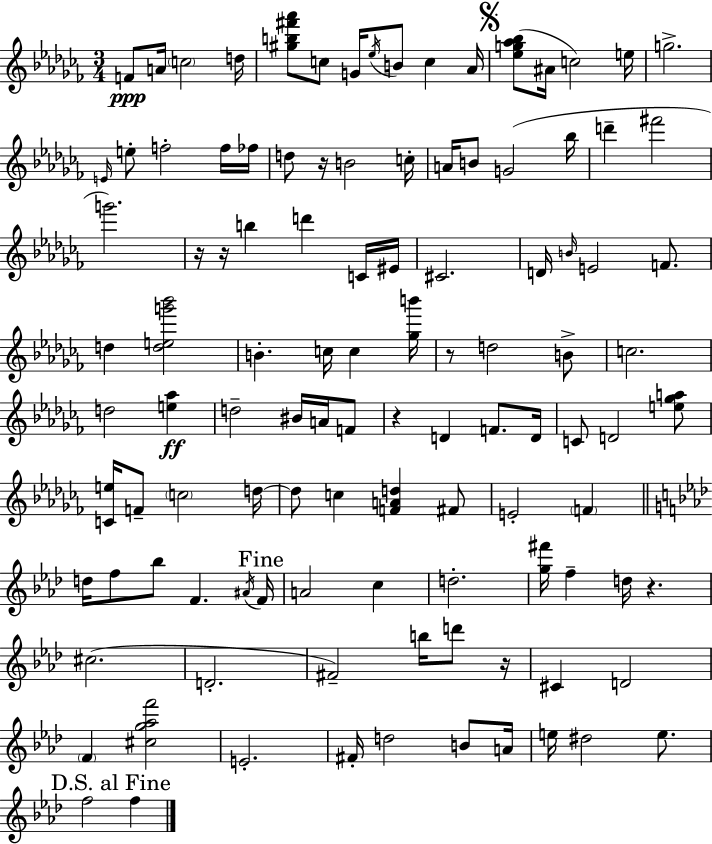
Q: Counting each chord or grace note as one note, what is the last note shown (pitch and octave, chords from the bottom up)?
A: F5